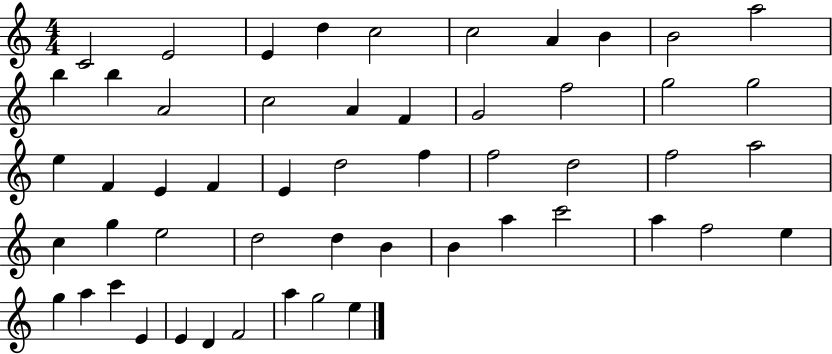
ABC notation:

X:1
T:
M:4/4
L:1/8
K:C
C4 E4 | E2 d2 c4 | c4 A2 B2 | B4 a4 |
b2 b2 A4 | c4 A2 F2 | G4 f4 | g4 g4 |
e2 F2 E2 F2 | E2 d4 f2 | f4 d4 | f4 a4 |
c2 g2 e4 | d4 d2 B2 | B2 a2 c'4 | a2 f4 e2 |
g2 a2 c'2 E2 | E2 D2 F4 | a2 g4 e2 |]